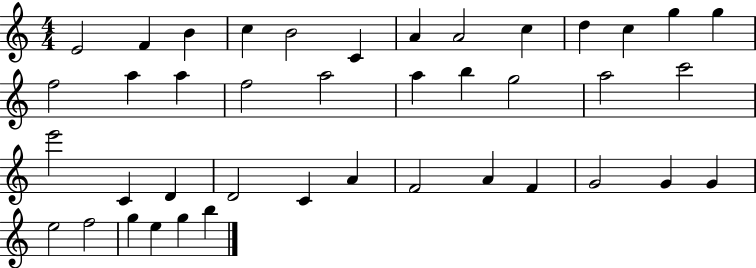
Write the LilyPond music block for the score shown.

{
  \clef treble
  \numericTimeSignature
  \time 4/4
  \key c \major
  e'2 f'4 b'4 | c''4 b'2 c'4 | a'4 a'2 c''4 | d''4 c''4 g''4 g''4 | \break f''2 a''4 a''4 | f''2 a''2 | a''4 b''4 g''2 | a''2 c'''2 | \break e'''2 c'4 d'4 | d'2 c'4 a'4 | f'2 a'4 f'4 | g'2 g'4 g'4 | \break e''2 f''2 | g''4 e''4 g''4 b''4 | \bar "|."
}